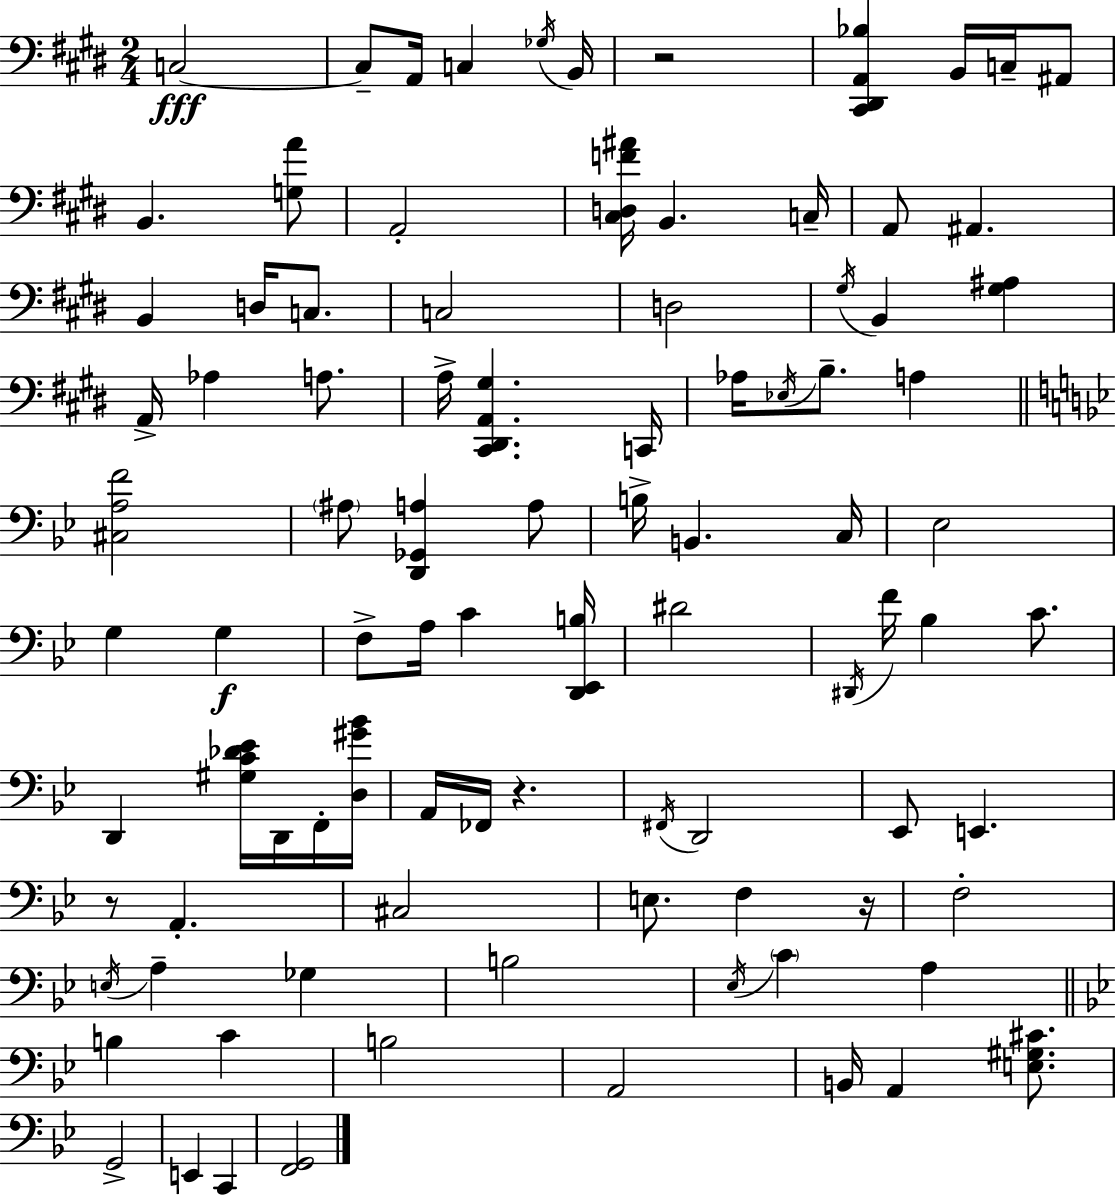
X:1
T:
M:2/4
L:1/8
K:E clef=bass
!fff!=C,4- | !tenuto!=C, A,,/2 =C,2 {/_G,/2} B,,/2 | z4 | [C,,D,,A,,_B,]2 =B,,/2 !tenuto!=C,/2 ^A,, |
B,,3 [=G,A] | .A,,4 | [C,=D,=F^A]/2 B,,3 !tenuto!=C,/2 | A,, ^A,,3 |
B,,2 =D,/2 =C,3/2 | =C,4 | =D,4 | {/G,/2} B,,2 [G,^A,]2 |
!accent!A,,/2 _A,2 =A,3/2 | !accent!A,/2 [C,,D,,A,,G,]3 =C,,/2 | _A,/2 {/_E,/2} !tenuto!B,3/2 =A,2 ||
K:Bb clef=bass
[^C,A,F]4 | ^A, [D,,_G,,=A,]2 =A, | !accent!=B,/2 =B,,3 C,/2 | E,4 |
G,2 !f!G,2 | !accent!F, A,/2 C2 [D,,E,,=B,]/2 | ^D4 | {/^D,,/2} F/2 B,2 C3/2 |
D,,2 [^G,C_DE]/2 =D,,/2 .F,,/2 [=D,^GB]/2 | A,,/2 _F,,/2 z3 | {/^F,,/2} D,,4 | E,, =E,,3 |
z .A,,3 | ^C,4 | =E,3/2 F,2 z/2 | .F,4 |
{/=E,/2} !tenuto!A,2 _G,2 | =B,4 | {/E,/2} C2 A,2 ||
K:Gm clef=bass
=B,2 C2 | =B,4 | A,,4 | =B,,/2 A,,2 [=E,^G,^C]3/2 |
!accent!G,,4 | =E,,2 C,,2 | [F,,G,,]4 |]